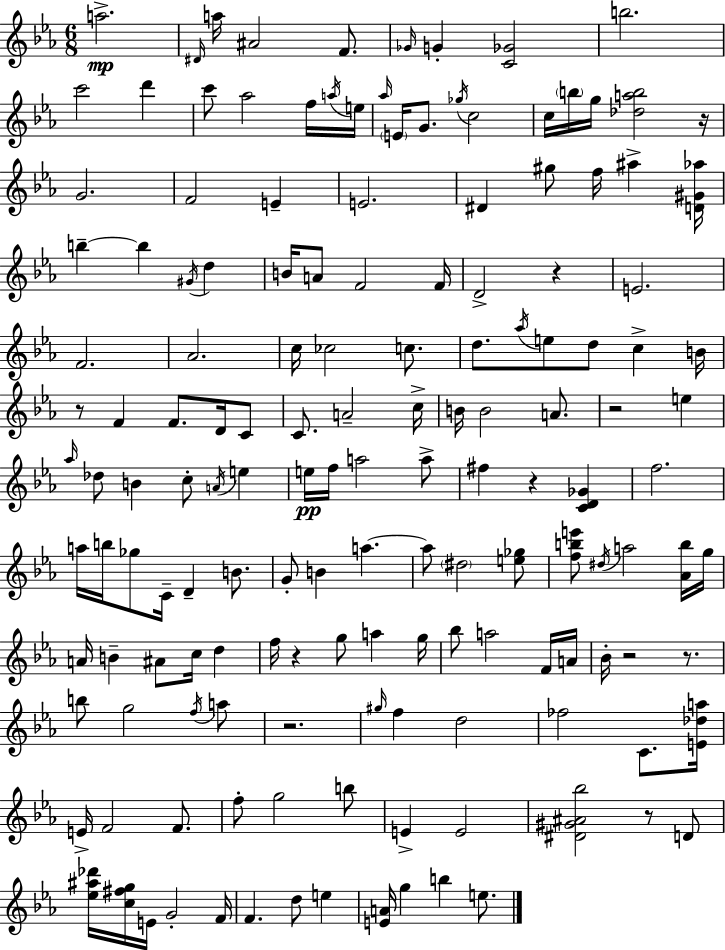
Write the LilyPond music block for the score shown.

{
  \clef treble
  \numericTimeSignature
  \time 6/8
  \key c \minor
  a''2.->\mp | \grace { dis'16 } a''16 ais'2 f'8. | \grace { ges'16 } g'4-. <c' ges'>2 | b''2. | \break c'''2 d'''4 | c'''8 aes''2 f''16 \acciaccatura { a''16 } e''16 | \grace { aes''16 } \parenthesize e'16 g'8. \acciaccatura { ges''16 } c''2 | c''16 \parenthesize b''16 g''16 <des'' a'' b''>2 r16 | \break g'2. | f'2 e'4-- | e'2. | dis'4 gis''8 f''16 ais''4-> <d' gis' aes''>16 | \break b''4--~ b''4 \acciaccatura { gis'16 } d''4 | b'16 a'8 f'2 f'16 | d'2-> r4 | e'2. | \break f'2. | aes'2. | c''16 ces''2 c''8. | d''8. \acciaccatura { aes''16 } e''8 d''8 c''4-> b'16 | \break r8 f'4 f'8. d'16 c'8 | c'8. a'2-- c''16-> | b'16 b'2 a'8. | r2 e''4 | \break \grace { aes''16 } des''8 b'4 c''8-. \acciaccatura { a'16 } e''4 | e''16\pp f''16 a''2 a''8-> | fis''4 r4 <c' d' ges'>4 | f''2. | \break a''16 b''16 ges''8 c'16-- d'4-- b'8. | g'8-. b'4 a''4.~ | a''8 \parenthesize dis''2 <e'' ges''>8 | <f'' b'' e'''>8 \acciaccatura { dis''16 } a''2 <aes' b''>16 g''16 | \break a'16 b'4-- ais'8 c''16 d''4 | f''16 r4 g''8 a''4 g''16 | bes''8 a''2 f'16 a'16 | bes'16-. r2 r8. | \break b''8 g''2 \acciaccatura { f''16 } a''8 | r2. | \grace { gis''16 } f''4 d''2 | fes''2 c'8. <e' des'' a''>16 | \break e'16-> f'2 f'8. | f''8-. g''2 b''8 | e'4-> e'2 | <dis' gis' ais' bes''>2 r8 d'8 | \break <ees'' ais'' des'''>16 <c'' fis'' g''>16 e'16 g'2-. f'16 | f'4. d''8 e''4 | <e' a'>16 g''4 b''4 e''8. | \bar "|."
}